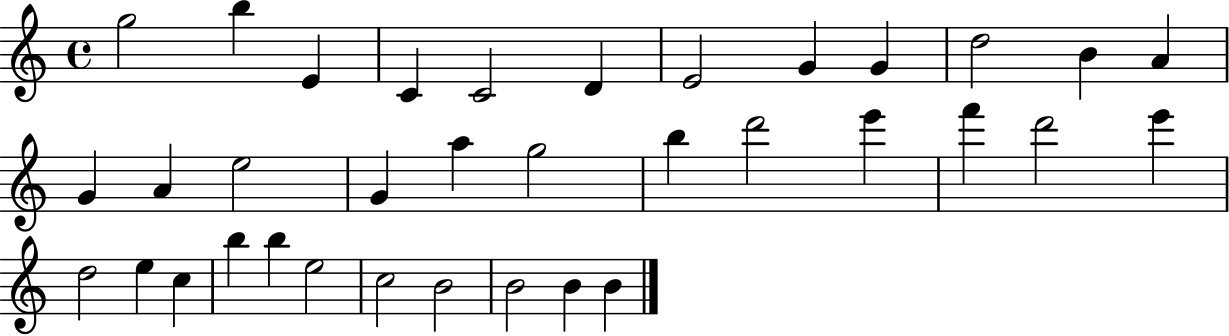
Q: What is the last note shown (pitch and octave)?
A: B4